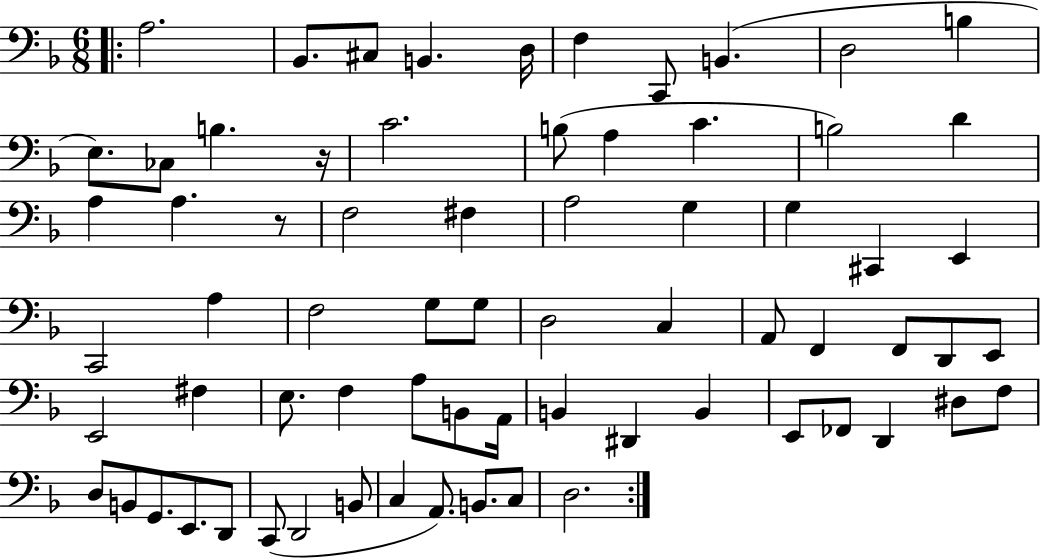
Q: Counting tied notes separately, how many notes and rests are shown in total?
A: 70